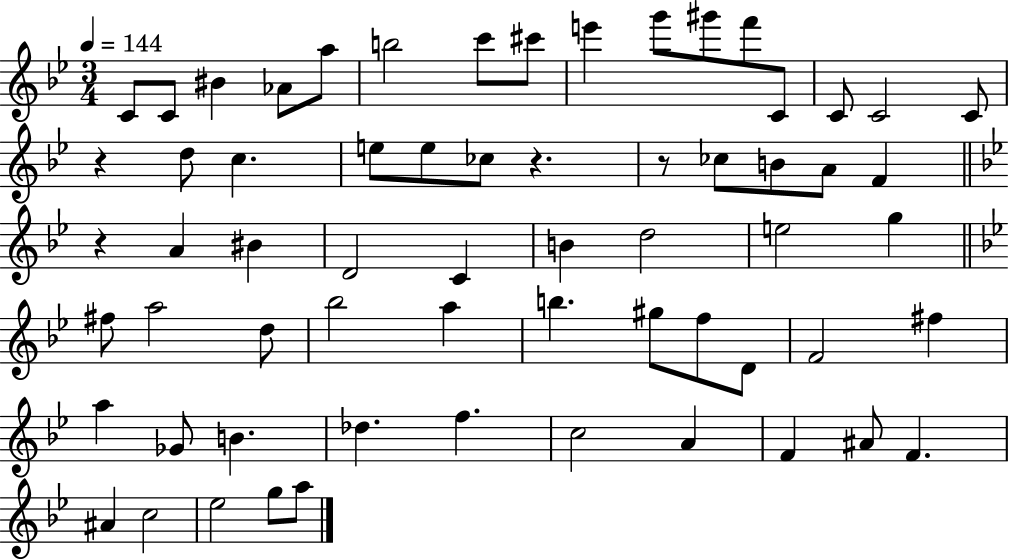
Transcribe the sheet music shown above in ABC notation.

X:1
T:
M:3/4
L:1/8
Q:1/4=144
K:Bb
C C ^B2 _A =a | =b4 c' ^c' | =e'2 g' ^g' f' C | C C4 C |
z2 d c3 | =e =e _c z3 | z _c =B A F2 ||
K:Bb
z2 A2 ^B2 | D4 C2 | =B2 d4 | =e4 g2 ||
K:Bb
^f a4 d | b4 a2 | =b3 ^g f D | F4 ^f2 |
a2 _G =B3 | _d3 f3 | c4 A2 | F2 ^A F3 |
^A2 c4 | e4 g a |]